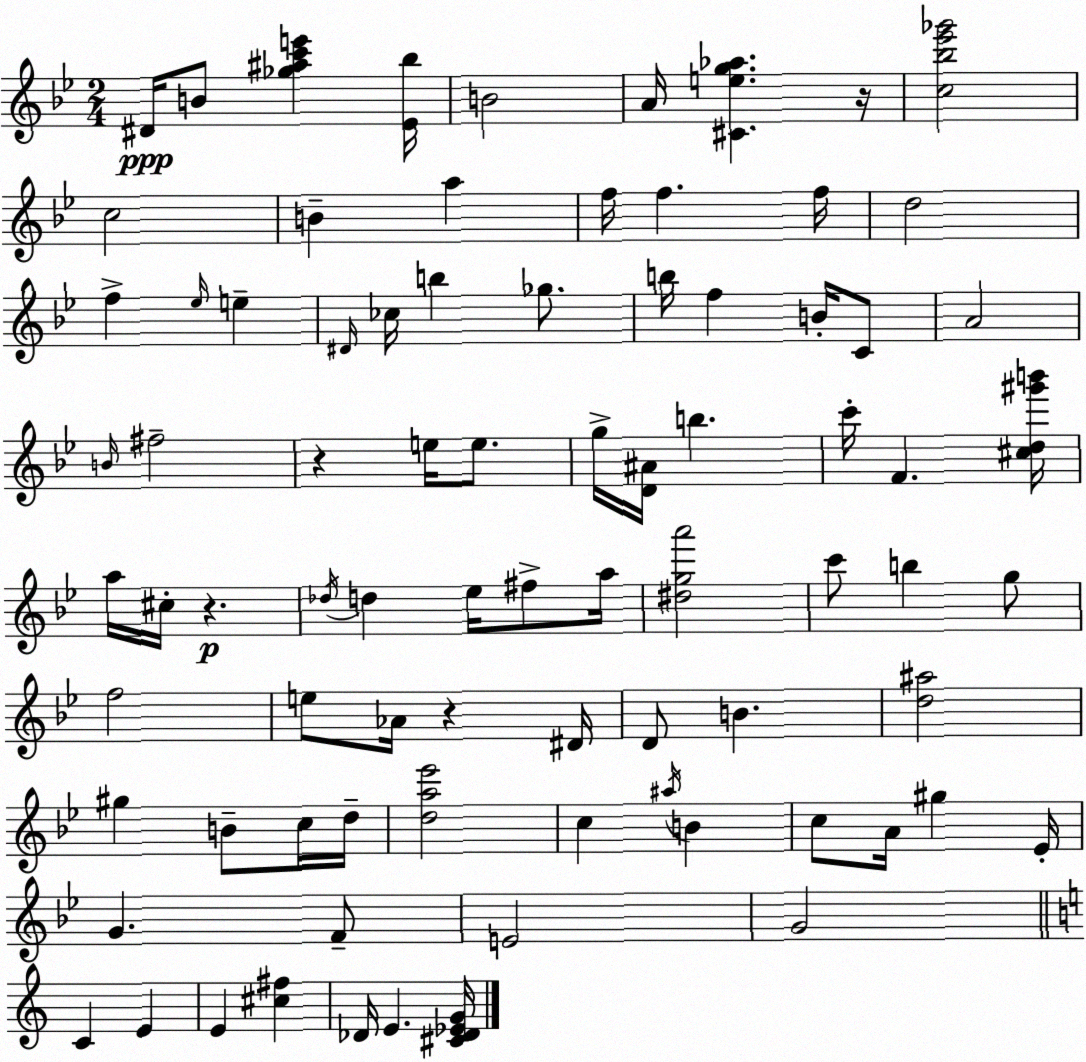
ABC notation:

X:1
T:
M:2/4
L:1/8
K:Bb
!ppp!^D/2 =B [_g^ac'=e']2 [_E_b]/2 | =B4 | A/2 [^C=eg_a]3 z/2 | [cbe'_g']4 |
c4 | !tenuto!=B2 a2 | f/2 f3 f/2 | d4 |
!accent!f2 {e/2} !tenuto!=e2 | {^D/2} _c/2 =b2 _g3/2 | =b/2 f2 .=B/2 C | A4 |
{=B/2} !tenuto!^f4 | z2 =e/2 =e3/2 | !accent!g/2 [D^A]/2 =b3 | .c'/2 F3 [^cd^g'=b']/2 |
a/2 .^c/2 !p!z3 | {/_d/2} =d2 e/2 !accent!^f a/2 | [^dga']4 | c' =b2 g |
f4 | =e _A/2 z2 ^D/2 | D =B3 | [d^a]4 |
^g2 !tenuto!=B c/2 !tenuto!d/2 | [dae']4 | c2 {/^a/2} =B2 | c A/2 ^g2 .E/2 |
G3 !tenuto!F | =E4 | G4 ||
K:C
C2 E2 | E2 [^c^f]2 | _D/2 E3 [^C_D_EG]/2 |]